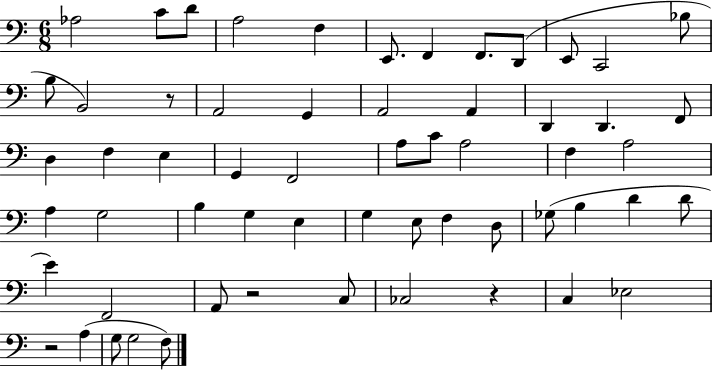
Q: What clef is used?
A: bass